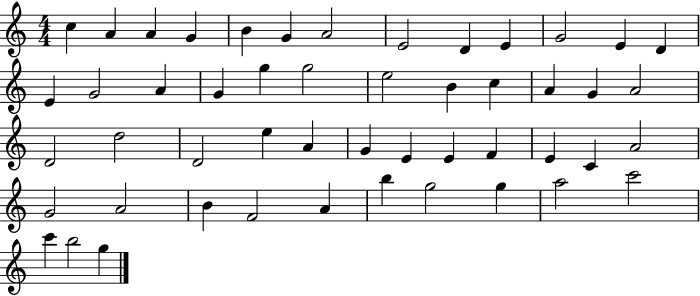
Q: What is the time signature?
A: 4/4